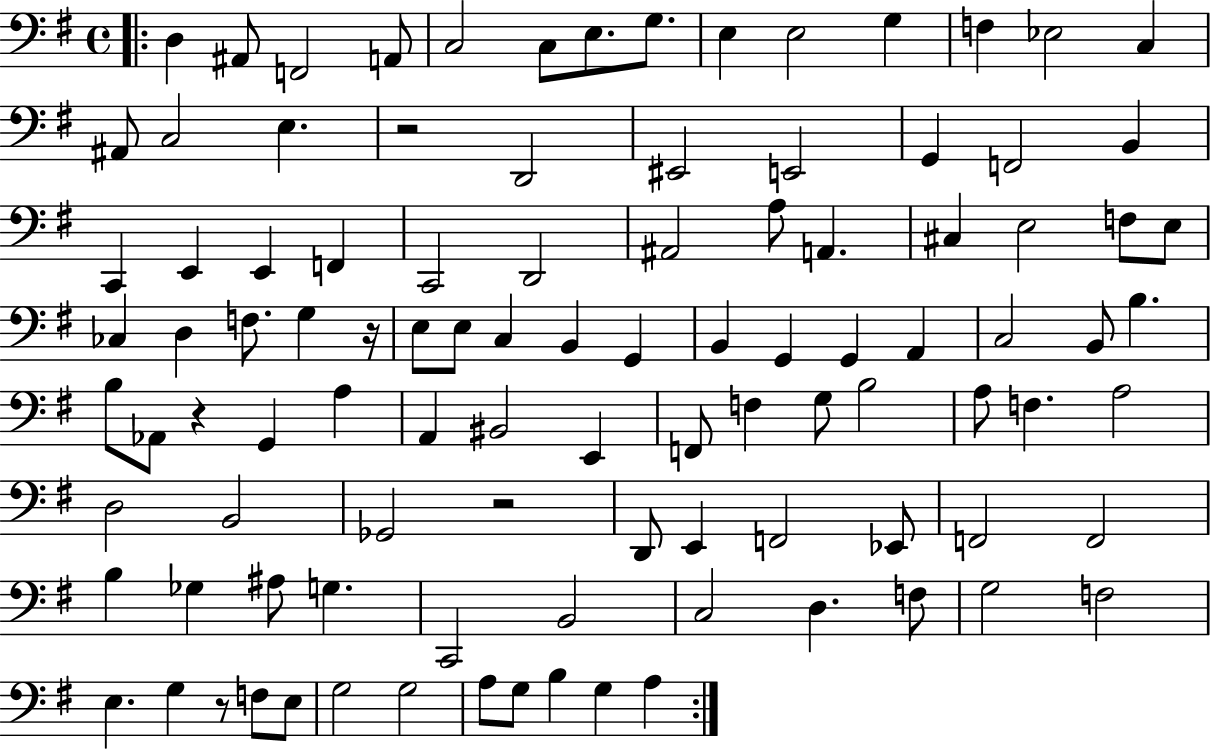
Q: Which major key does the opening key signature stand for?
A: G major